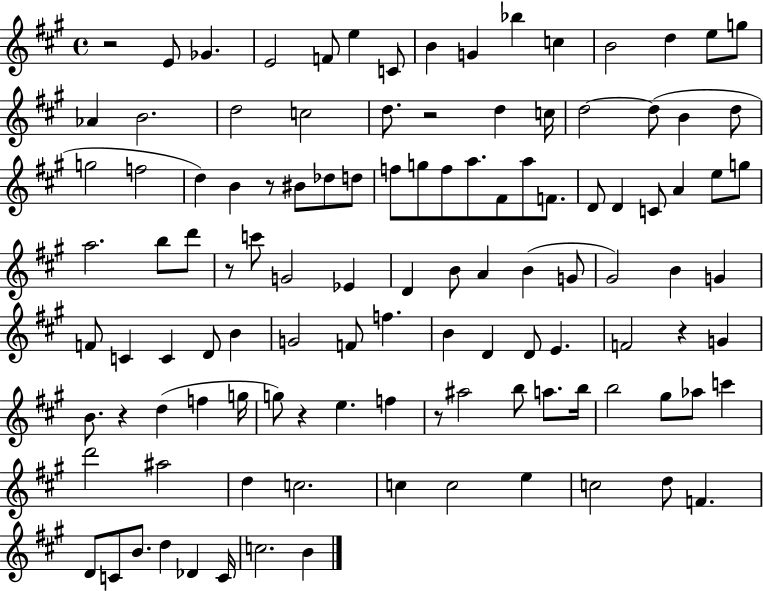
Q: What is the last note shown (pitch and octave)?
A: B4